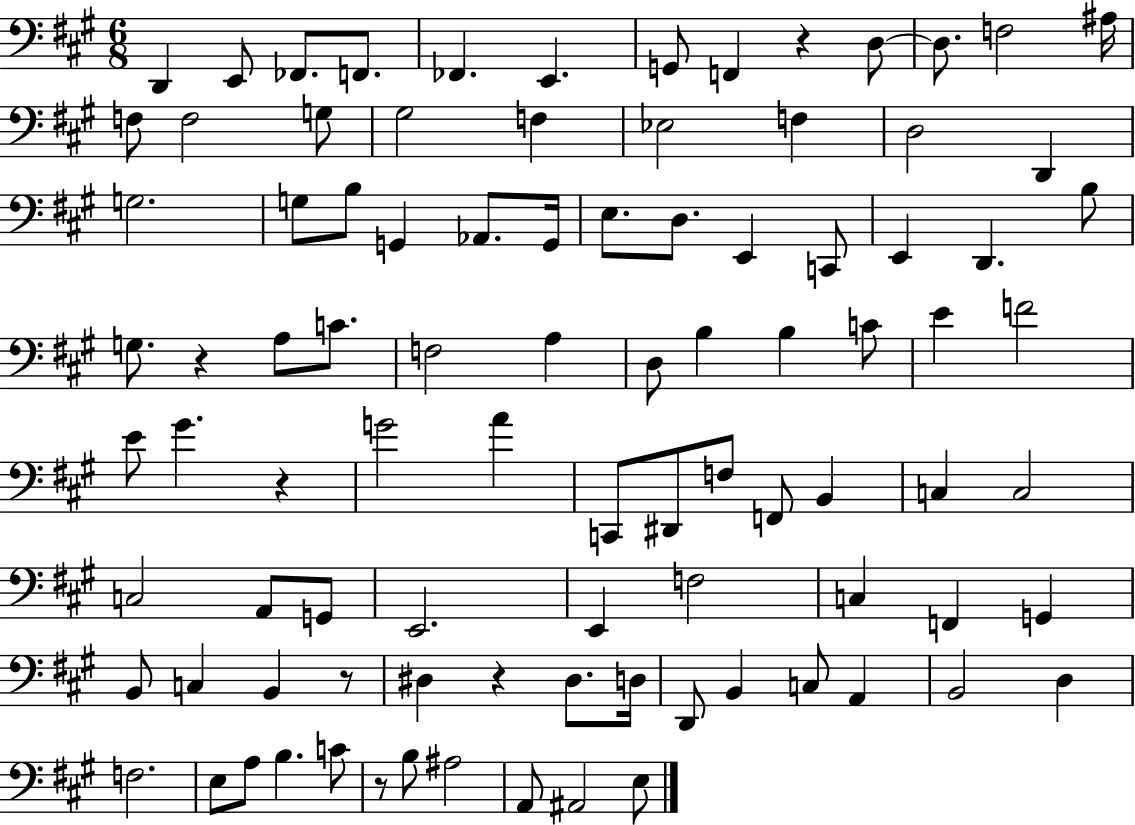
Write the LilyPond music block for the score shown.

{
  \clef bass
  \numericTimeSignature
  \time 6/8
  \key a \major
  d,4 e,8 fes,8. f,8. | fes,4. e,4. | g,8 f,4 r4 d8~ | d8. f2 ais16 | \break f8 f2 g8 | gis2 f4 | ees2 f4 | d2 d,4 | \break g2. | g8 b8 g,4 aes,8. g,16 | e8. d8. e,4 c,8 | e,4 d,4. b8 | \break g8. r4 a8 c'8. | f2 a4 | d8 b4 b4 c'8 | e'4 f'2 | \break e'8 gis'4. r4 | g'2 a'4 | c,8 dis,8 f8 f,8 b,4 | c4 c2 | \break c2 a,8 g,8 | e,2. | e,4 f2 | c4 f,4 g,4 | \break b,8 c4 b,4 r8 | dis4 r4 dis8. d16 | d,8 b,4 c8 a,4 | b,2 d4 | \break f2. | e8 a8 b4. c'8 | r8 b8 ais2 | a,8 ais,2 e8 | \break \bar "|."
}